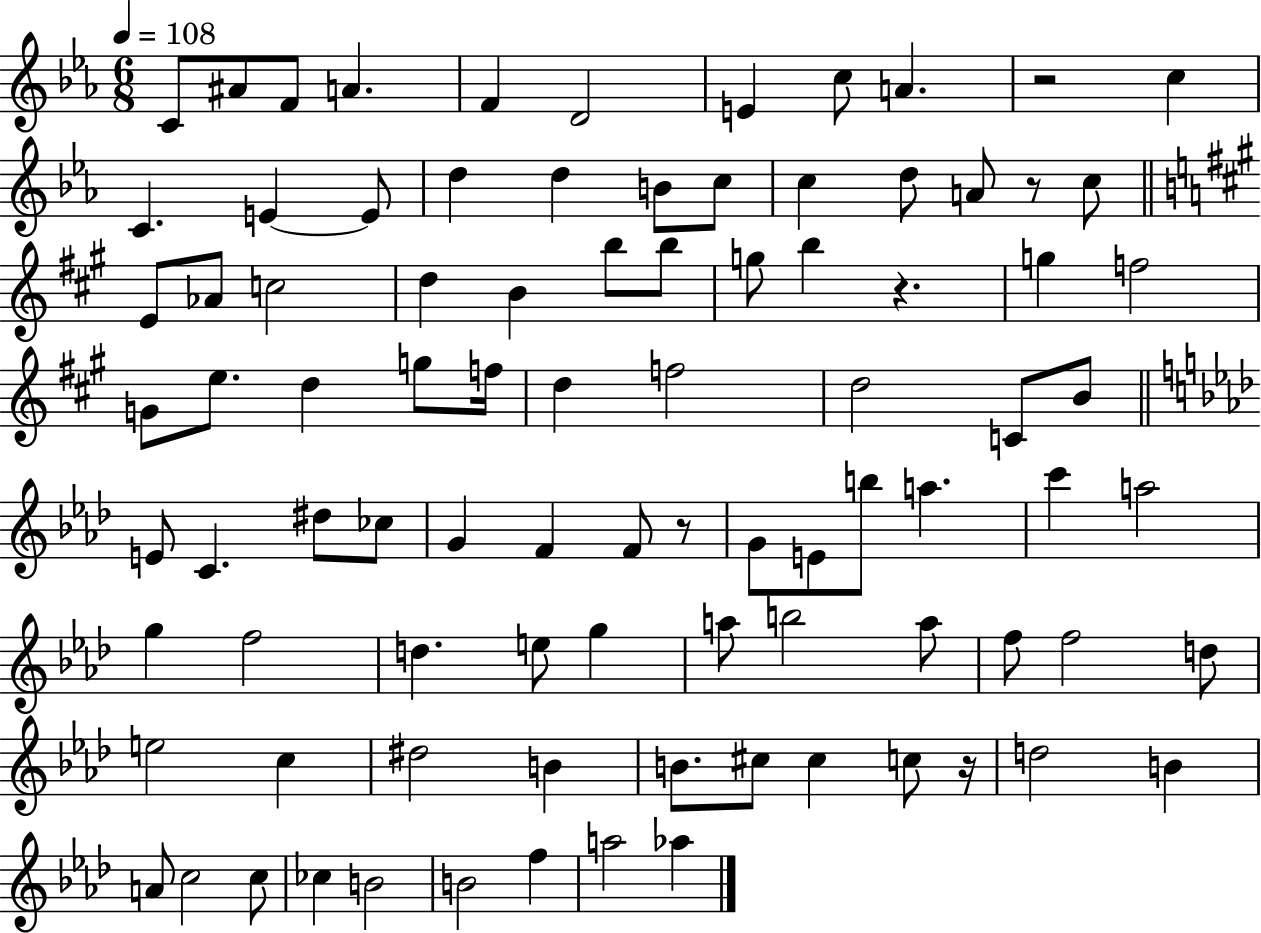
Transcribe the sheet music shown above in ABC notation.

X:1
T:
M:6/8
L:1/8
Q:1/4=108
K:Eb
C ^A F =A3 | F2 D4 | =E2 c =A3 | z4 c2 |
C3 =E2- =E | d2 d2 =B c | c2 d =A z c ||
K:A
E _A =c4 | d2 B2 b b | =g b2 z3 | =g2 =f4 |
=G e3/2 d2 =g =f/2 | d2 =f4 | d4 =C B ||
K:Fm
=E C3 ^d _c | G2 F2 F z | G =E =b =a3 | c'2 =a4 |
g2 f4 | =d3 =e g2 | =a =b4 =a | f f4 =d |
=e4 c2 | ^d4 =B2 | =B3/2 ^c ^c2 =c z/2 | =d4 =B2 |
=A c4 c | _c2 =B4 | =B4 f2 | =a4 _a2 |]